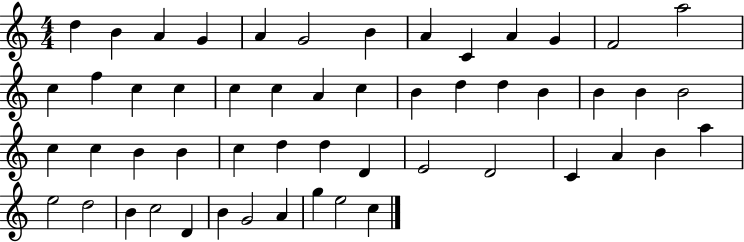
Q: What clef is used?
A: treble